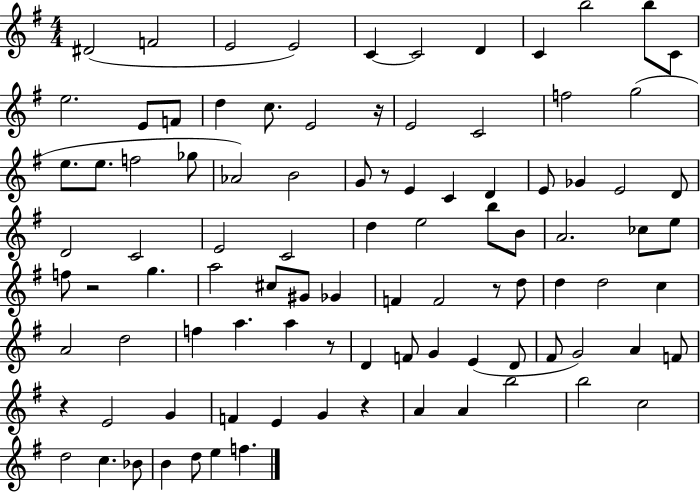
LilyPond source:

{
  \clef treble
  \numericTimeSignature
  \time 4/4
  \key g \major
  dis'2( f'2 | e'2 e'2) | c'4~ c'2 d'4 | c'4 b''2 b''8 c'8 | \break e''2. e'8 f'8 | d''4 c''8. e'2 r16 | e'2 c'2 | f''2 g''2( | \break e''8. e''8. f''2 ges''8 | aes'2) b'2 | g'8 r8 e'4 c'4 d'4 | e'8 ges'4 e'2 d'8 | \break d'2 c'2 | e'2 c'2 | d''4 e''2 b''8 b'8 | a'2. ces''8 e''8 | \break f''8 r2 g''4. | a''2 cis''8 gis'8 ges'4 | f'4 f'2 r8 d''8 | d''4 d''2 c''4 | \break a'2 d''2 | f''4 a''4. a''4 r8 | d'4 f'8 g'4 e'4( d'8 | fis'8 g'2) a'4 f'8 | \break r4 e'2 g'4 | f'4 e'4 g'4 r4 | a'4 a'4 b''2 | b''2 c''2 | \break d''2 c''4. bes'8 | b'4 d''8 e''4 f''4. | \bar "|."
}